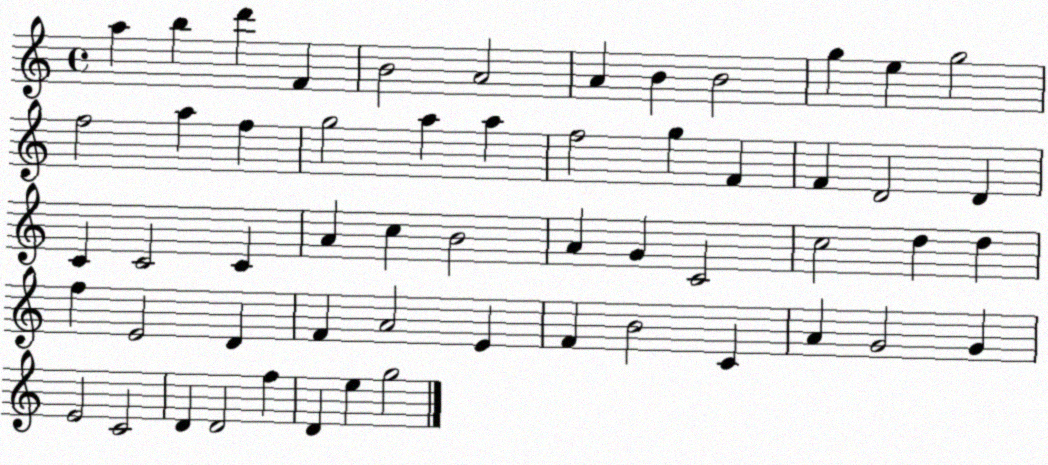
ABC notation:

X:1
T:
M:C
L:1/8
K:C
a2 b2 d'2 F2 | B4 A4 | A2 B2 B4 | g2 e2 g4 |
f4 a2 f2 | g4 a2 a2 | f4 g2 F2 | F2 D4 D2 |
C2 C4 C2 | A2 c2 B4 | A2 G2 C4 | c4 d2 d2 |
f2 E4 D2 | F2 A4 E2 | F2 B4 C2 | A2 G4 G2 |
E4 C4 | D2 D4 f2 | D2 e2 g4 |]